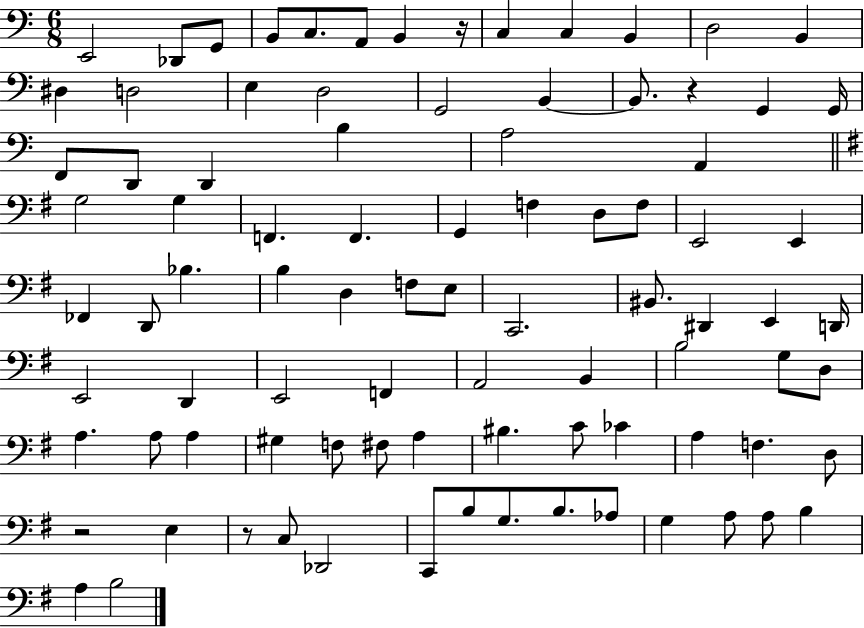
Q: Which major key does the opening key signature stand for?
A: C major